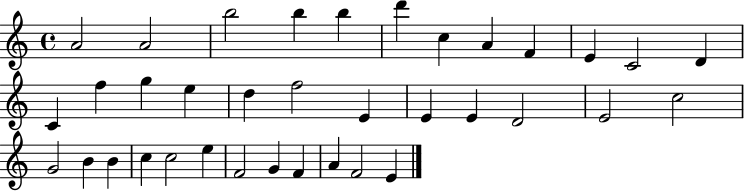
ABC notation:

X:1
T:
M:C
L:1/8
K:C
A4 A4 | b4 b2 b2 | d'2 c2 A2 F2 | E2 C4 D2 |
C2 f2 g2 e2 | d2 f4 E2 | E2 E2 D4 | E4 c4 |
G4 B2 B2 | c2 c4 e2 | F4 G2 F2 | A2 F4 E2 |]